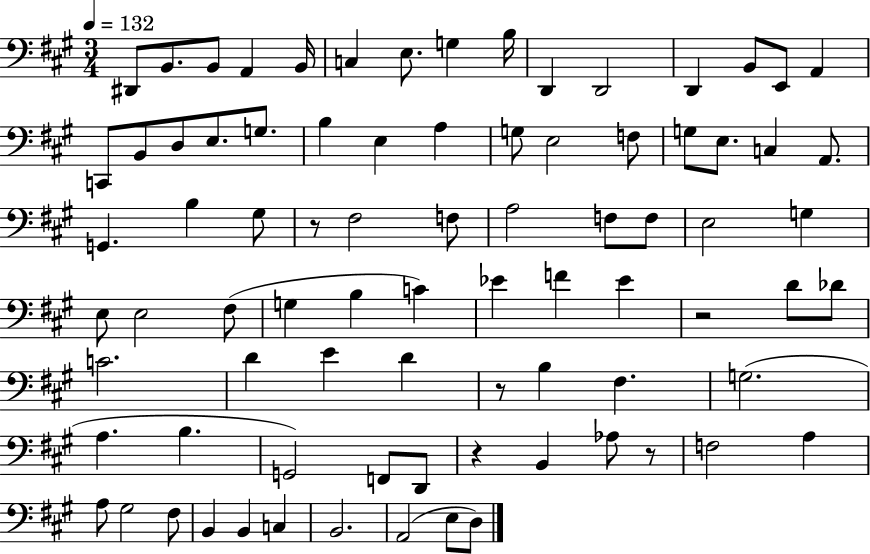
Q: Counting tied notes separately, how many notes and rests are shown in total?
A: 82